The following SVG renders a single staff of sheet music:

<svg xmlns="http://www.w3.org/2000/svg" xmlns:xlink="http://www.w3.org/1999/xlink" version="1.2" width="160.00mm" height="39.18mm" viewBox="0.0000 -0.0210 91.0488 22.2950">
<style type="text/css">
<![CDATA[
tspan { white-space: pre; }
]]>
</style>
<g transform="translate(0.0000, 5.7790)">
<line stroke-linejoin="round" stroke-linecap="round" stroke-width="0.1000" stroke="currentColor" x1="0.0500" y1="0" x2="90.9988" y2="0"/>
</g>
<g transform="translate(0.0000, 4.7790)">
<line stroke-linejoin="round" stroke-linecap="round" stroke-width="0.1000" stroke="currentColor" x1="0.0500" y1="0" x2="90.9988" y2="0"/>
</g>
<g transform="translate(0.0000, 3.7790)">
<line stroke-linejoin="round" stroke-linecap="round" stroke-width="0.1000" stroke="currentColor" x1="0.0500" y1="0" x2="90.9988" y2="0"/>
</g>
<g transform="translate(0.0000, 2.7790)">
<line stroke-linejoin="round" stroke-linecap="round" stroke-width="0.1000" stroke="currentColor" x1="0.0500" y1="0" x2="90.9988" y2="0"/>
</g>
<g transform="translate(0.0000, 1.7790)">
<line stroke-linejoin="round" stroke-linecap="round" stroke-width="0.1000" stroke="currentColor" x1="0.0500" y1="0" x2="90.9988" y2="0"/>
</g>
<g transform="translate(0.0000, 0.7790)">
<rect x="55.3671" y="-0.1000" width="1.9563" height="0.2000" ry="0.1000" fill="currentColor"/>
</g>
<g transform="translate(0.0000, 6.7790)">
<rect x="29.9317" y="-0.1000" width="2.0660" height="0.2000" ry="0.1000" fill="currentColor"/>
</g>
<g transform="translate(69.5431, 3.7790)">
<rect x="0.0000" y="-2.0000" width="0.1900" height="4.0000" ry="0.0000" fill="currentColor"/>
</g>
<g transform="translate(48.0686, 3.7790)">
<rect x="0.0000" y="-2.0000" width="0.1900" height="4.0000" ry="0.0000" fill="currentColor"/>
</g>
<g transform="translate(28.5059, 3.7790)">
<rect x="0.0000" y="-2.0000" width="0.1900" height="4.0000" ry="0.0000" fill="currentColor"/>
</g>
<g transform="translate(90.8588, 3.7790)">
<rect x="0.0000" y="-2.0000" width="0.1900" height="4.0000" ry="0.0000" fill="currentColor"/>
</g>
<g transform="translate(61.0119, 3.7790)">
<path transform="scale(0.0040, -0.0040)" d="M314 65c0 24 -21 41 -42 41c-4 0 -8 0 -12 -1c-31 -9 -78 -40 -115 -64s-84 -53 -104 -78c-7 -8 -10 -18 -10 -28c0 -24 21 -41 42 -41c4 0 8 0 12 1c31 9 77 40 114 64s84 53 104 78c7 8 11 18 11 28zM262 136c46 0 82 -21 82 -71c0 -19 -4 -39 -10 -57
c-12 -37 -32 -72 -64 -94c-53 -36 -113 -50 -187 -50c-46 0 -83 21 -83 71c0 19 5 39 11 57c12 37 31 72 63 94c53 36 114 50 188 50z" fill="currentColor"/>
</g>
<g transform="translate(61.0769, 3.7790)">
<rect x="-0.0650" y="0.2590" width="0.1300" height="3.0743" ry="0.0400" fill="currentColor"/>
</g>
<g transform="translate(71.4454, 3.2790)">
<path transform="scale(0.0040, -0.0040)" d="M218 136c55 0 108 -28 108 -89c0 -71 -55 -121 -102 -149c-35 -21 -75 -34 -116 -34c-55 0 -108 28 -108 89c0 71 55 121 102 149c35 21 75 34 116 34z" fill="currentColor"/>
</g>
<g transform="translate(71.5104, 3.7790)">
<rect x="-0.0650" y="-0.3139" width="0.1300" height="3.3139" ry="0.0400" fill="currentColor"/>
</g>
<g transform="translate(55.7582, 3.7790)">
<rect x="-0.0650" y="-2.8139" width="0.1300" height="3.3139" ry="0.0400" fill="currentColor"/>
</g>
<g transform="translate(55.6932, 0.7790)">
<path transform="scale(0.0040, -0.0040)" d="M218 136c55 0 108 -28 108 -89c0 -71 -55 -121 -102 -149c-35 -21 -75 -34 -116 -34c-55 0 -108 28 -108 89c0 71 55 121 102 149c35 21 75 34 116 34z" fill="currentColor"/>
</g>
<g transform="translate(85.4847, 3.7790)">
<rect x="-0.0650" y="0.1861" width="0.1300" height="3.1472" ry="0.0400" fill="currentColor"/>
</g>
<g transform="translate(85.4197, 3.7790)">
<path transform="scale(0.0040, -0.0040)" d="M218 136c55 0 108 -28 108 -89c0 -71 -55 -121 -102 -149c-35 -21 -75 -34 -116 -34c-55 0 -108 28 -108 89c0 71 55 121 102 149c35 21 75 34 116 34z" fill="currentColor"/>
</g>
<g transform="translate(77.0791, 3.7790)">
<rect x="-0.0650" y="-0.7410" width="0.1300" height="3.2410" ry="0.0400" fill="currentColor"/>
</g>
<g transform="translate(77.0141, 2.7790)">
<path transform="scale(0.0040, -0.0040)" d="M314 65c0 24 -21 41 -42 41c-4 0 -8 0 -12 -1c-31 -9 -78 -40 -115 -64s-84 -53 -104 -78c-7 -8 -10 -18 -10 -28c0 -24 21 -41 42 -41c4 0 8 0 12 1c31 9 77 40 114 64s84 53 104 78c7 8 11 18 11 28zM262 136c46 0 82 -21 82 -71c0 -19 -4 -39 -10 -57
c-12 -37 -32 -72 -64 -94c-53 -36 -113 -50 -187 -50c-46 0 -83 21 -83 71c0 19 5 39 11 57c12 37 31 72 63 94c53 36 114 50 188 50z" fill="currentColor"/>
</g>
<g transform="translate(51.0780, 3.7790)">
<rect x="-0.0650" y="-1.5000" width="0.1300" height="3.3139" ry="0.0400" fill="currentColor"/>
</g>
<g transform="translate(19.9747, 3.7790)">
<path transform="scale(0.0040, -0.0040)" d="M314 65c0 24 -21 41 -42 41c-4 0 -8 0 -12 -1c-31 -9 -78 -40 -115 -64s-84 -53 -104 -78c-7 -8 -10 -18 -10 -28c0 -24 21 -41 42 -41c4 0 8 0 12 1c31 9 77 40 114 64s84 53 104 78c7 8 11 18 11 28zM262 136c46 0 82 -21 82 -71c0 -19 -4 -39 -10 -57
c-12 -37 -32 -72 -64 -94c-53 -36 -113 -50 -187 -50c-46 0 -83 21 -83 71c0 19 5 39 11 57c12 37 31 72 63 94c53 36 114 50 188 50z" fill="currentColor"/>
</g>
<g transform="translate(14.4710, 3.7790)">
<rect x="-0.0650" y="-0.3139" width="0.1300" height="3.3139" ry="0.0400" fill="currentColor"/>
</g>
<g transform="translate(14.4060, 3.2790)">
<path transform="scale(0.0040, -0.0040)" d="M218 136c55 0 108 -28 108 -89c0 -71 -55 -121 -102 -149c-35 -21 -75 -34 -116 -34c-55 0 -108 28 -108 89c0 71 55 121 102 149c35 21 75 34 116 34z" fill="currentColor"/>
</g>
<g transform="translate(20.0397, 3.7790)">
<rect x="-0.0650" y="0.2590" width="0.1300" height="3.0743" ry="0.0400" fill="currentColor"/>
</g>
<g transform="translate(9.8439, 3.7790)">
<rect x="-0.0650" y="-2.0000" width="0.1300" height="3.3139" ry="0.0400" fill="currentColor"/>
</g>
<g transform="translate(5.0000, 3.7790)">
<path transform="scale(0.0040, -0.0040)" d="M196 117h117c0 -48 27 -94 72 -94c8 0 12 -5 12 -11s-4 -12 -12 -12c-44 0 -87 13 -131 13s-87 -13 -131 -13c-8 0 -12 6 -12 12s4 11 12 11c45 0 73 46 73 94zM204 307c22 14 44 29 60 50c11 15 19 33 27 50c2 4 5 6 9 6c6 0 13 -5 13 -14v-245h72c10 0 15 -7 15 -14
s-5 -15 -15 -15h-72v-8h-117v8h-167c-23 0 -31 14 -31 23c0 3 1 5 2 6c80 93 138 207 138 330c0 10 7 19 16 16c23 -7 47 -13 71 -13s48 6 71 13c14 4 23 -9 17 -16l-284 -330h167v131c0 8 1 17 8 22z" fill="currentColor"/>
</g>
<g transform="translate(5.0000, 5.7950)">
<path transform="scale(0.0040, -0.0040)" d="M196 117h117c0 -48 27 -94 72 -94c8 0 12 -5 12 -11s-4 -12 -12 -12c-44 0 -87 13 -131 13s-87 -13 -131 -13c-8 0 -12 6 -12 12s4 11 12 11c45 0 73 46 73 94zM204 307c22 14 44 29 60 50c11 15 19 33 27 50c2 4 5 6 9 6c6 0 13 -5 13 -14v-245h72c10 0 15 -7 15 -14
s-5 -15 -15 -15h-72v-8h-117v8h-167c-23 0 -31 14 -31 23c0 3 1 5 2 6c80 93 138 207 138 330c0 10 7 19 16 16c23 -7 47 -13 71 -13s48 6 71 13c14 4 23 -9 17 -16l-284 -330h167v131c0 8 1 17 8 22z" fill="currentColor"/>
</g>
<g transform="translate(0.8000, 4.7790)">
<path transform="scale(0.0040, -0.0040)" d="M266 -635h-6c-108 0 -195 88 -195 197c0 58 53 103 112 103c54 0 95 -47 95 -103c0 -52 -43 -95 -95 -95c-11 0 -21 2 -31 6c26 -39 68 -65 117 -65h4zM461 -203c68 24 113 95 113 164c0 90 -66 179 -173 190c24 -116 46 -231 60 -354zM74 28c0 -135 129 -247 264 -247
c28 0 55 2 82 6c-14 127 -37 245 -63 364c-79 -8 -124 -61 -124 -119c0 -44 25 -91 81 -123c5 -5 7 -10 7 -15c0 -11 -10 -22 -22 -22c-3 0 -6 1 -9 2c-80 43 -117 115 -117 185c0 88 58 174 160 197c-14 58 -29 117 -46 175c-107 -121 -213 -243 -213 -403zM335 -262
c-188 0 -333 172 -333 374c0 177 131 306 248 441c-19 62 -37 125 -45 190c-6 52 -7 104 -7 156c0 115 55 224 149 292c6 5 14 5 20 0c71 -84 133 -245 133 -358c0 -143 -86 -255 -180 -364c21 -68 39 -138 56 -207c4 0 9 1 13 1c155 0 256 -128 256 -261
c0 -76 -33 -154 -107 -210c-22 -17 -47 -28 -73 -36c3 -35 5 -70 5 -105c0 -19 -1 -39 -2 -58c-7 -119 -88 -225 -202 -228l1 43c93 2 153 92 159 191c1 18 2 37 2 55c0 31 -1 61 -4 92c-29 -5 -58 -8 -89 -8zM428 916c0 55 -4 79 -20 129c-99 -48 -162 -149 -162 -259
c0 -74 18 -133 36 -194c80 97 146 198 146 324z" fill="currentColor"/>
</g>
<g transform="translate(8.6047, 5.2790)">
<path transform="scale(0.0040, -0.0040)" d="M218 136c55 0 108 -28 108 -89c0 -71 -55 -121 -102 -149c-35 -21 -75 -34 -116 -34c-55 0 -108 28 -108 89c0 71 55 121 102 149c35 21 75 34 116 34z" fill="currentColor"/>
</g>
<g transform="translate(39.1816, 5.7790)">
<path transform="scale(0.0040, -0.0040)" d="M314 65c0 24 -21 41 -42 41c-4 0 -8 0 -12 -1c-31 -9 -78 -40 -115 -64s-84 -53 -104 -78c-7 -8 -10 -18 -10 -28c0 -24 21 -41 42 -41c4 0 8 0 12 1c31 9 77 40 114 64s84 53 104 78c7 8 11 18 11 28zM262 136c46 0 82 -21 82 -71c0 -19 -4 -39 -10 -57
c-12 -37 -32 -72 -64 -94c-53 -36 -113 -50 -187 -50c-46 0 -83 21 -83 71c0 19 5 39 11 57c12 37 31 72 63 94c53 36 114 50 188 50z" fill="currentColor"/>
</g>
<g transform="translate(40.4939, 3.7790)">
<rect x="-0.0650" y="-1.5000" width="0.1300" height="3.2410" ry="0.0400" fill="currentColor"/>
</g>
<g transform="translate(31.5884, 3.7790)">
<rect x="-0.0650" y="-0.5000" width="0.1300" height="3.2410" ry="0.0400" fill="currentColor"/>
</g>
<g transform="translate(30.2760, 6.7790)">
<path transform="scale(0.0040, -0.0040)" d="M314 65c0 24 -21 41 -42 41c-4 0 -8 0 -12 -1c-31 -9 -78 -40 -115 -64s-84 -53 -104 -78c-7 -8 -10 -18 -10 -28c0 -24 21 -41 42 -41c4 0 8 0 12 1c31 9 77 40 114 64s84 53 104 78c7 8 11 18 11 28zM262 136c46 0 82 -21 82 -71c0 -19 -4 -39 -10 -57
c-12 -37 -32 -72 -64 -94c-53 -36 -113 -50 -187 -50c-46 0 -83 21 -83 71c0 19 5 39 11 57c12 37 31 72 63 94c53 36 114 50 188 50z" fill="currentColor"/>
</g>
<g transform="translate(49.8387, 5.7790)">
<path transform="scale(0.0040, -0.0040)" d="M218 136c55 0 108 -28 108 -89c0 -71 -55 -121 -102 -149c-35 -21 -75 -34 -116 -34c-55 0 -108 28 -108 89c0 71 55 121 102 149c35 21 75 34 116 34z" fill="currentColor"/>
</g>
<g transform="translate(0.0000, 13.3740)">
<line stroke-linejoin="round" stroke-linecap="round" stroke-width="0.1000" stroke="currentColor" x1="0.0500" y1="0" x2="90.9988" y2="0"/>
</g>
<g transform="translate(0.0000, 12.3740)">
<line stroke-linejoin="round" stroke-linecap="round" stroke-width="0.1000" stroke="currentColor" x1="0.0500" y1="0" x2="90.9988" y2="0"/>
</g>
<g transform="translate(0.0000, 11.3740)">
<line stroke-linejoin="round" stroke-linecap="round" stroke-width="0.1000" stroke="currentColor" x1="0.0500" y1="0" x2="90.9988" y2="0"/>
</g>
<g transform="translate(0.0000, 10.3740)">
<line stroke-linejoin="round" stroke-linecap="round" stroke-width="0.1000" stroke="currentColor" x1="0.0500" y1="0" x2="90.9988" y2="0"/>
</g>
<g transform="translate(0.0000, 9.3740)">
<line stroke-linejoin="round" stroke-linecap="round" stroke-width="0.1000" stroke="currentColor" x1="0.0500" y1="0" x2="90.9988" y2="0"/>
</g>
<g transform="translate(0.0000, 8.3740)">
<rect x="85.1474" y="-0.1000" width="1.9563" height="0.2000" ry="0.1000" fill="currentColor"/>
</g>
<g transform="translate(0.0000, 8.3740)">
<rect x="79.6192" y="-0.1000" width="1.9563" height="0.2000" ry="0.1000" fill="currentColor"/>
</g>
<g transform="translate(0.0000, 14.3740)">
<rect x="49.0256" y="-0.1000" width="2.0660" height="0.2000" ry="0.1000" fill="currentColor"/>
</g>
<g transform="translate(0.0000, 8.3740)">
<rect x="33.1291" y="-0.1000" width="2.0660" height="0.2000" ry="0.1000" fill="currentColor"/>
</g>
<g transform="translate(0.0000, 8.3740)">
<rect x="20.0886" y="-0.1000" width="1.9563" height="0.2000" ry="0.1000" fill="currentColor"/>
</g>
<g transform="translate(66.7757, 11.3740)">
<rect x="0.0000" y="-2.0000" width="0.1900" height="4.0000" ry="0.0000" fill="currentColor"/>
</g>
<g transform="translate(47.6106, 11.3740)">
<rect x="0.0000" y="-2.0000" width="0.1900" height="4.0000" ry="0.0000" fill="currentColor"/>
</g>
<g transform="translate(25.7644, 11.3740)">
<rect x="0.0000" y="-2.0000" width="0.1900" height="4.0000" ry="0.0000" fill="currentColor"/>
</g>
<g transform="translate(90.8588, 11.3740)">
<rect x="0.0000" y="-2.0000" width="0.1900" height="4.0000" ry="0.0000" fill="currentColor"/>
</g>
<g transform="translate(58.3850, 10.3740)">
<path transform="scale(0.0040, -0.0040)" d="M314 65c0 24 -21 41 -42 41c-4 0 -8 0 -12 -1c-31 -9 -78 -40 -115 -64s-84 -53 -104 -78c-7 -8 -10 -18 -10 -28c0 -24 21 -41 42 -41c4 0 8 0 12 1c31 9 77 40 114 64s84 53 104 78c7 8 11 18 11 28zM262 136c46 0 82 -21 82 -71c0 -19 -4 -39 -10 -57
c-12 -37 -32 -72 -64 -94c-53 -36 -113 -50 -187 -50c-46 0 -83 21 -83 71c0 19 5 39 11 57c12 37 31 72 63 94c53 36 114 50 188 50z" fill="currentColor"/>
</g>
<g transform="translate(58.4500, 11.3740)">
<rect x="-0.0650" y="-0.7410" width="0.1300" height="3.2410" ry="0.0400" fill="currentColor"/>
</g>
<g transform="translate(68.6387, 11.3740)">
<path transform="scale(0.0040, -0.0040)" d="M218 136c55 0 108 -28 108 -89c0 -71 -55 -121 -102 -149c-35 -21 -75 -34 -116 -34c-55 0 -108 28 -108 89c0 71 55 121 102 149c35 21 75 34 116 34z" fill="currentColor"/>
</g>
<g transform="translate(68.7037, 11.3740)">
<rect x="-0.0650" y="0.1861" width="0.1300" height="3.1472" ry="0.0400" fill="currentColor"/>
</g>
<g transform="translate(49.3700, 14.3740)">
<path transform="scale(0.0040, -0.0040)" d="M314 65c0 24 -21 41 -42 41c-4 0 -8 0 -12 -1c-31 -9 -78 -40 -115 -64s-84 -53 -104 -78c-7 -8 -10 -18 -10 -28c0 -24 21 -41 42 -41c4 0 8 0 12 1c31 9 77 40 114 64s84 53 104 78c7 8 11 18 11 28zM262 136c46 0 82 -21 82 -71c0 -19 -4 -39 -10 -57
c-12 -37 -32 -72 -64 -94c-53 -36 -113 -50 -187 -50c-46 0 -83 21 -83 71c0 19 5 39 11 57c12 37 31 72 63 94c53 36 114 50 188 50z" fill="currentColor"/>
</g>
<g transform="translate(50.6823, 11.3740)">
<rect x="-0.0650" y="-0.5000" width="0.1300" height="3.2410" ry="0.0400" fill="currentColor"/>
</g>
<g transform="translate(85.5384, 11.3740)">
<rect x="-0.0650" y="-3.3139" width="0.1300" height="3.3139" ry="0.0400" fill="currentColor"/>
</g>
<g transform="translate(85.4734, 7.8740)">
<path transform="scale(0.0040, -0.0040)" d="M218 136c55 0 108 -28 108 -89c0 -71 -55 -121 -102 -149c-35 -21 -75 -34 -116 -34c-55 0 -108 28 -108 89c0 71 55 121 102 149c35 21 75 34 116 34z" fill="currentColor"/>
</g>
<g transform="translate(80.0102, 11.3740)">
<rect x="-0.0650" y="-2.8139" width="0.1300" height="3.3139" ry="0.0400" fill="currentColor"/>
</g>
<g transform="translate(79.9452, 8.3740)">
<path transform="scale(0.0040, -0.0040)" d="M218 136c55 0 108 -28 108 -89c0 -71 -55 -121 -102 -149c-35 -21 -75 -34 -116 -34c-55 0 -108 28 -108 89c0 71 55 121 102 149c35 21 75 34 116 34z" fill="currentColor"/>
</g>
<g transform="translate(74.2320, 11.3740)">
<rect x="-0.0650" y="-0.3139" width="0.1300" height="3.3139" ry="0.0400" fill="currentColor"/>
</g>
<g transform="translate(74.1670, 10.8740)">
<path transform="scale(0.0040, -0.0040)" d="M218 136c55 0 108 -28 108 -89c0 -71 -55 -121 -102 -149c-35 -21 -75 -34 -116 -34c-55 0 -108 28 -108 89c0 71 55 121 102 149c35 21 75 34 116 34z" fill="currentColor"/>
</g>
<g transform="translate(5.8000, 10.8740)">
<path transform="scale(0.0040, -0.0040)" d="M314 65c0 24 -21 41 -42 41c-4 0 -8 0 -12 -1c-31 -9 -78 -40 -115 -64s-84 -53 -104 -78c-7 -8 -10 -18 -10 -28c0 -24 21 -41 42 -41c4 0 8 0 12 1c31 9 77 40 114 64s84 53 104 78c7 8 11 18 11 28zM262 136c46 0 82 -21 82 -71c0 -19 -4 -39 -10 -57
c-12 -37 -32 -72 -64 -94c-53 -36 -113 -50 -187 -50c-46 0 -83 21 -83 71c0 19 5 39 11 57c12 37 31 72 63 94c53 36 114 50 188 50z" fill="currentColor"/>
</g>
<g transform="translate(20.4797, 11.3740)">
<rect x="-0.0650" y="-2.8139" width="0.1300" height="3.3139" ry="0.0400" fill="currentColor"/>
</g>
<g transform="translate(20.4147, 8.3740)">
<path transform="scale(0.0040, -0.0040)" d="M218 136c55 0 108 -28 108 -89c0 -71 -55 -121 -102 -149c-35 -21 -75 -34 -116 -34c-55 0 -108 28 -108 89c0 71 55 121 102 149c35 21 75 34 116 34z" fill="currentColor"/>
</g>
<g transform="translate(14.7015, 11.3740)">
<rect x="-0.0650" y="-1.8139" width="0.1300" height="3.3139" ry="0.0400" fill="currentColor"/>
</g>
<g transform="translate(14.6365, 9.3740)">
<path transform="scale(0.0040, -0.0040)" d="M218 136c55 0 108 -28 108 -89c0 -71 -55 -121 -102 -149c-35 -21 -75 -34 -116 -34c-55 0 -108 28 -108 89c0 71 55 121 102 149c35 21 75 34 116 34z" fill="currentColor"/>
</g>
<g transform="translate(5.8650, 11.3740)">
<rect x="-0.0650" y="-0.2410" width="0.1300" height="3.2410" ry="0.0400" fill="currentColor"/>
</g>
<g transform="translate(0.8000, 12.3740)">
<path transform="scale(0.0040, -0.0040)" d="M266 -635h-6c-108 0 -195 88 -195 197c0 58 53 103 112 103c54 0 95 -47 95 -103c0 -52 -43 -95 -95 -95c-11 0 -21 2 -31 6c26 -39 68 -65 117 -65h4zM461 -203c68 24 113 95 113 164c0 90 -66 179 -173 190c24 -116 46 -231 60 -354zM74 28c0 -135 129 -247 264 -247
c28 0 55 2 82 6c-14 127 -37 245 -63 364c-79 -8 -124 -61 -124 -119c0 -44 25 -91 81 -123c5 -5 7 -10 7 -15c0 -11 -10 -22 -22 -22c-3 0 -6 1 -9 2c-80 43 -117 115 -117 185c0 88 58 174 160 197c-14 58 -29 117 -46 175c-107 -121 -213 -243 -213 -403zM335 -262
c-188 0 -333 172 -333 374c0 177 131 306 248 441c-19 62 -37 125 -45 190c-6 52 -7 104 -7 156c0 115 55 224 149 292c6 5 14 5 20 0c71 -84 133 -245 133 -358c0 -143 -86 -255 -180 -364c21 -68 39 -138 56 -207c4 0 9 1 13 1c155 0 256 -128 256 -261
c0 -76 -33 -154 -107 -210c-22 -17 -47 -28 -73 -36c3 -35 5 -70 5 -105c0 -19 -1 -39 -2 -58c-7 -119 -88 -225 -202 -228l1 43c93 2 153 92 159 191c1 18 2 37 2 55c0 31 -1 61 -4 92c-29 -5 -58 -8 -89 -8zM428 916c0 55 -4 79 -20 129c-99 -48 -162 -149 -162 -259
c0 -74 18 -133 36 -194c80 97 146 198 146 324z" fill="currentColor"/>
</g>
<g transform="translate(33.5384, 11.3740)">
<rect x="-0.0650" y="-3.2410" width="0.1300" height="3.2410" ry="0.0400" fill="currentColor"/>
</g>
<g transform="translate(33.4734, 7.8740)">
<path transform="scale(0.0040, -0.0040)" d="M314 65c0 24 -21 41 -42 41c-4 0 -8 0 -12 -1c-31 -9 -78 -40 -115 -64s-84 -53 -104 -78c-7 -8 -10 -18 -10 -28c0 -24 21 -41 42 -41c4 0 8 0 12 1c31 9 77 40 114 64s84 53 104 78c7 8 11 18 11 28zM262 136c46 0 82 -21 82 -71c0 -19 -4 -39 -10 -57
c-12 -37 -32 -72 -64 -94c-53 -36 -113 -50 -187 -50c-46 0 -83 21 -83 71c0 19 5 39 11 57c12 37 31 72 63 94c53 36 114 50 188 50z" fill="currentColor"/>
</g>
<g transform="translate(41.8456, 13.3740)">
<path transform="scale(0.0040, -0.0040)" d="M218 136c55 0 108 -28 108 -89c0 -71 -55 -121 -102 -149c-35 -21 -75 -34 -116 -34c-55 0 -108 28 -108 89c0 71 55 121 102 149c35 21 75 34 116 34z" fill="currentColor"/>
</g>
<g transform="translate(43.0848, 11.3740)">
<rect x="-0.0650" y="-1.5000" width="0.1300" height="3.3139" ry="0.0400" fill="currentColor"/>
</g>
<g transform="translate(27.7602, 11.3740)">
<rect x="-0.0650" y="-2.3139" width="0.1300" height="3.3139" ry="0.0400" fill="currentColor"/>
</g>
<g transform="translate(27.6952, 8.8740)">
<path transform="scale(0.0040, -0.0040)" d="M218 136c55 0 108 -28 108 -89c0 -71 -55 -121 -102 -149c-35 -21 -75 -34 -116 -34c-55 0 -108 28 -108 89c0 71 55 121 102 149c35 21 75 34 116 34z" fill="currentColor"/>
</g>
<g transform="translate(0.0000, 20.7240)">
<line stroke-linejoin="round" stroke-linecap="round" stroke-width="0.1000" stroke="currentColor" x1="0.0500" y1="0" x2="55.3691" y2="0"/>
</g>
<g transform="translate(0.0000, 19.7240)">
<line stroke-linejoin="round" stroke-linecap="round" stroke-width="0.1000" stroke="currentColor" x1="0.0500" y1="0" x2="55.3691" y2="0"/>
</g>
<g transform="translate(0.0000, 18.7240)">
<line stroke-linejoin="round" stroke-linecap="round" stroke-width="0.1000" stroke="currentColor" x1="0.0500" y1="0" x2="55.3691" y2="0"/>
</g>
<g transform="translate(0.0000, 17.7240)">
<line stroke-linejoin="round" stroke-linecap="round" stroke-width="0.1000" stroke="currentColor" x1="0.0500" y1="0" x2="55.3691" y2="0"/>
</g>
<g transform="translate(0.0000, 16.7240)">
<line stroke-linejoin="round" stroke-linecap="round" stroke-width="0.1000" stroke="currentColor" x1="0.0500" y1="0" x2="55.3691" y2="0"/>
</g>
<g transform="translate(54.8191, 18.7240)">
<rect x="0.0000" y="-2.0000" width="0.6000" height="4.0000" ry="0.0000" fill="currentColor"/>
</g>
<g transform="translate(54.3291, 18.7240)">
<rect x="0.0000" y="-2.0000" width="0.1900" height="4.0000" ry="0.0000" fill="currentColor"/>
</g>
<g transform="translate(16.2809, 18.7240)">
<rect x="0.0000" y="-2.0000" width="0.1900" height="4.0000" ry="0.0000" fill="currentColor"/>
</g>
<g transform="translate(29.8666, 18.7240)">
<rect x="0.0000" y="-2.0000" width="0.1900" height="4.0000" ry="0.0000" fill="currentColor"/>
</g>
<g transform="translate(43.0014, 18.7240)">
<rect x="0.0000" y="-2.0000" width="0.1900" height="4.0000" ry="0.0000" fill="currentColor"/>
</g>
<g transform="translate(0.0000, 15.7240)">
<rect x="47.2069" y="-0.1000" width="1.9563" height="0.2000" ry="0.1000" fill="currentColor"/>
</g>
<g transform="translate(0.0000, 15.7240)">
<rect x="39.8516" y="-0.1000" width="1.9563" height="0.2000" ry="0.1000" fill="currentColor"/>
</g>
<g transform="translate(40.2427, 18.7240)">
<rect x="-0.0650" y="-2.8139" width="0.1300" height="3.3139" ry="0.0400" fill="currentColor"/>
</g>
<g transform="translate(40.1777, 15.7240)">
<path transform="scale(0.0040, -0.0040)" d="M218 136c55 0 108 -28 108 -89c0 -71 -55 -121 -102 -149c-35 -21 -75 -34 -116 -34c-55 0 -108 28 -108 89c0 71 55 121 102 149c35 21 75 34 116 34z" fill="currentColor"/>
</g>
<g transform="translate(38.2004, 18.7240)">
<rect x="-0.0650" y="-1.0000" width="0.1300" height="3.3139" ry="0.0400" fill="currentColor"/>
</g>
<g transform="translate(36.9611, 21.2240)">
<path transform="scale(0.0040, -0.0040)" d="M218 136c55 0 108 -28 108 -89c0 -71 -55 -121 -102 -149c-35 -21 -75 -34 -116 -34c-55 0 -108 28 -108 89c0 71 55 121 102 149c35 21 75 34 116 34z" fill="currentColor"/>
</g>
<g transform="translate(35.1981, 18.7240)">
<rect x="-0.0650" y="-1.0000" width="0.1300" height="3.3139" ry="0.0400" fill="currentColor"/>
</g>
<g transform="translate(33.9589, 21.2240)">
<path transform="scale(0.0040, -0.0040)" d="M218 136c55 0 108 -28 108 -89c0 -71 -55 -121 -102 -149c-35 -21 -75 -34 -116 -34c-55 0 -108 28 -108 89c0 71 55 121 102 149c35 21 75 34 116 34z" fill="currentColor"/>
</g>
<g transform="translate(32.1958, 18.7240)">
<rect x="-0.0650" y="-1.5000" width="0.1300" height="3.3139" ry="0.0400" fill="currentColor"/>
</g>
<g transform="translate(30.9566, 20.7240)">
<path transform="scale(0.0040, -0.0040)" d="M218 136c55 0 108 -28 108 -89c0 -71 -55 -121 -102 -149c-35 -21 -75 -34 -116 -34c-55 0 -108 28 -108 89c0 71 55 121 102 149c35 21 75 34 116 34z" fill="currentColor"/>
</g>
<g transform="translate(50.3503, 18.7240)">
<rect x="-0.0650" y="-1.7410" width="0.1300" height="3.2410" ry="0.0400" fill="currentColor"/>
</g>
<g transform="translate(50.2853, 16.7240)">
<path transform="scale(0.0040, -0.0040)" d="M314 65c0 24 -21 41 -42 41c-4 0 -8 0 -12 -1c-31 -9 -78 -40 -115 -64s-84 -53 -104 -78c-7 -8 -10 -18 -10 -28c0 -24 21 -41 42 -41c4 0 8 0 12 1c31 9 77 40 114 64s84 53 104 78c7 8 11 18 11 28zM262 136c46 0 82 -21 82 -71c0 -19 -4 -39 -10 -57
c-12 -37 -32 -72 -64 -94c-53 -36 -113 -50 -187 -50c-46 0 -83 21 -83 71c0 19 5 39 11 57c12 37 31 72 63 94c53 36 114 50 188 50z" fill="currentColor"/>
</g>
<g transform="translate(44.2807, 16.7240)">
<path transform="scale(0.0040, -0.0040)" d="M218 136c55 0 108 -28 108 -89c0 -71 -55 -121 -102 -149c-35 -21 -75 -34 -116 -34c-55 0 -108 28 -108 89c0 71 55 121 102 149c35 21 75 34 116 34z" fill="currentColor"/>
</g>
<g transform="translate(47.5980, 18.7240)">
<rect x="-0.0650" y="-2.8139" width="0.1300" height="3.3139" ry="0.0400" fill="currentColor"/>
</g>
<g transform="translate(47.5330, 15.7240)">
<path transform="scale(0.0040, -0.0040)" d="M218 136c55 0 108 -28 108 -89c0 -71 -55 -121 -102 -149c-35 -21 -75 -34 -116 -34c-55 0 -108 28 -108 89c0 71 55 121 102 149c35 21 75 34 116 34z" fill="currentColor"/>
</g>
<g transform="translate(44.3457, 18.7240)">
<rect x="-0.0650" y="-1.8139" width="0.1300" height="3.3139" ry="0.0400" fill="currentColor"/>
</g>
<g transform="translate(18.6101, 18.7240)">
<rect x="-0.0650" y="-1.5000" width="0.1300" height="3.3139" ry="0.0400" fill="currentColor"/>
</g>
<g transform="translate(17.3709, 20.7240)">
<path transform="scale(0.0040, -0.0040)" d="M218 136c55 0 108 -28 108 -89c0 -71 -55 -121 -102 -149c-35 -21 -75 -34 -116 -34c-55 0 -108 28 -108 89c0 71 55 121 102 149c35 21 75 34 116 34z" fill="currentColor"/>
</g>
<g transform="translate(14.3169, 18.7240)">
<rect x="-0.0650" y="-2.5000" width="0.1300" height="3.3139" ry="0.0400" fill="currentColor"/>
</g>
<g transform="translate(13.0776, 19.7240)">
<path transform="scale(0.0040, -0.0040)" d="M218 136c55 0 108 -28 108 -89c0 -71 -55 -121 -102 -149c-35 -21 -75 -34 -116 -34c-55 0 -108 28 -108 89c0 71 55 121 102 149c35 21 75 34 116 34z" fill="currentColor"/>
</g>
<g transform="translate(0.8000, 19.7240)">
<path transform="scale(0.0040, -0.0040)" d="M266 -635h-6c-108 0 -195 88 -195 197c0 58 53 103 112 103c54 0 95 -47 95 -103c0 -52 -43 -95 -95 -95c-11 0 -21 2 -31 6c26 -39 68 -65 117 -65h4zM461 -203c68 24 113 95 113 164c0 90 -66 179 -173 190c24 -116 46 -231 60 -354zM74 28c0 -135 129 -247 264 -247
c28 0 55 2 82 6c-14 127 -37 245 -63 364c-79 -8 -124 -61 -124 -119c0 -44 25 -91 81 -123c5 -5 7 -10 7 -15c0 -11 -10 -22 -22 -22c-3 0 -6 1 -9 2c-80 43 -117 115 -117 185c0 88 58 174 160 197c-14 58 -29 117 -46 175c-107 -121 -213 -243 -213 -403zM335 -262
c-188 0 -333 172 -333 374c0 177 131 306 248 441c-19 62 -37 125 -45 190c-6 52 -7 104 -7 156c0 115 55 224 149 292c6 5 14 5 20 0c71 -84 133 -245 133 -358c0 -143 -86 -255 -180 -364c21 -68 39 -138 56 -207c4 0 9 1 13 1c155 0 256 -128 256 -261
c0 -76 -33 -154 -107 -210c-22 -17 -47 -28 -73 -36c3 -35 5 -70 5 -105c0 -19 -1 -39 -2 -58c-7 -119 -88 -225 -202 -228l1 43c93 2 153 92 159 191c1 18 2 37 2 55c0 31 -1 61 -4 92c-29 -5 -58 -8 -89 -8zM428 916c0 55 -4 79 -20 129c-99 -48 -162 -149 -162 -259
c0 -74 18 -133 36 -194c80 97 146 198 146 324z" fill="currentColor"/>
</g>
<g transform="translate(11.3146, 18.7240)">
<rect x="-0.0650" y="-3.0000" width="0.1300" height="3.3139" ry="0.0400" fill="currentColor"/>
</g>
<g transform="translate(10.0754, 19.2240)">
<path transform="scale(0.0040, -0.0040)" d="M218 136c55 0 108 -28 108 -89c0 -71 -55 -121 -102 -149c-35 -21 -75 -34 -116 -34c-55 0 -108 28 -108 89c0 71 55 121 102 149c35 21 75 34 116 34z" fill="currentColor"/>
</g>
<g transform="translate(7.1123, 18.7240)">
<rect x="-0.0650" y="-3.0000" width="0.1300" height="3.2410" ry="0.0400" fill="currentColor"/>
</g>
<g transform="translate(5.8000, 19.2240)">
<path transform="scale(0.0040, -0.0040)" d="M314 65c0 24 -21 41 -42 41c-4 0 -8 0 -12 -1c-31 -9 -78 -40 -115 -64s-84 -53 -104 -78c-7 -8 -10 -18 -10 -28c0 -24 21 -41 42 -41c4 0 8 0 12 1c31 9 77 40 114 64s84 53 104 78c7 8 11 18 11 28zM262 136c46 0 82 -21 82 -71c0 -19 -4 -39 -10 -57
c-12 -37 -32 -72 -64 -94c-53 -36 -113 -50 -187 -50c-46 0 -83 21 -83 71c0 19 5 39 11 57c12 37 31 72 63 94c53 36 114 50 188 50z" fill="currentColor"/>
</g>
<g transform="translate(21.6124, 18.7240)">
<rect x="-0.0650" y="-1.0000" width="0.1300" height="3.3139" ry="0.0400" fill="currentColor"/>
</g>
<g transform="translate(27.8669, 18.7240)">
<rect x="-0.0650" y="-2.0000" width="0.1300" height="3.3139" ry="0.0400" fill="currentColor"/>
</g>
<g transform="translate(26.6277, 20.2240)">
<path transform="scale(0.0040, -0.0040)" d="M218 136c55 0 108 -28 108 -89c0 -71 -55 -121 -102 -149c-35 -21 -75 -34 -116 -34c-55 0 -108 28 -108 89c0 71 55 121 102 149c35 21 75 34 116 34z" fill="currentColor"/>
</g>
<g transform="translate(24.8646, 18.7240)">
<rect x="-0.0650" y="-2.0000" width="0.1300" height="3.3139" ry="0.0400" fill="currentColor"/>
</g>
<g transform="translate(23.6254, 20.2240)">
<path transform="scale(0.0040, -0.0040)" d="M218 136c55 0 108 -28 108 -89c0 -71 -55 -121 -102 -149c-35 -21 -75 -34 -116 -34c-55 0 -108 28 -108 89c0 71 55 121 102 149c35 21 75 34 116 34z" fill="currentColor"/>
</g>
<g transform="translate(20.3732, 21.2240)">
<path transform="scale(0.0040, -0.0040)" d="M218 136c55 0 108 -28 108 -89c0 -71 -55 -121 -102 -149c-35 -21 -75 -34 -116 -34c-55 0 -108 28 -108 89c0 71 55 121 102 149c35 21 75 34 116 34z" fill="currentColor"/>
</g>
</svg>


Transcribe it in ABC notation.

X:1
T:
M:4/4
L:1/8
K:C
F2 c2 B4 | C4 E4 | E2 a2 B4 | c2 d4 B2 |
c4 f2 a2 | g2 b4 E2 | C4 d4 | B2 c2 a2 b2 |
A4 A2 G2 | E2 D2 F2 F2 | E2 D2 D2 a2 | f2 a2 f4 |]